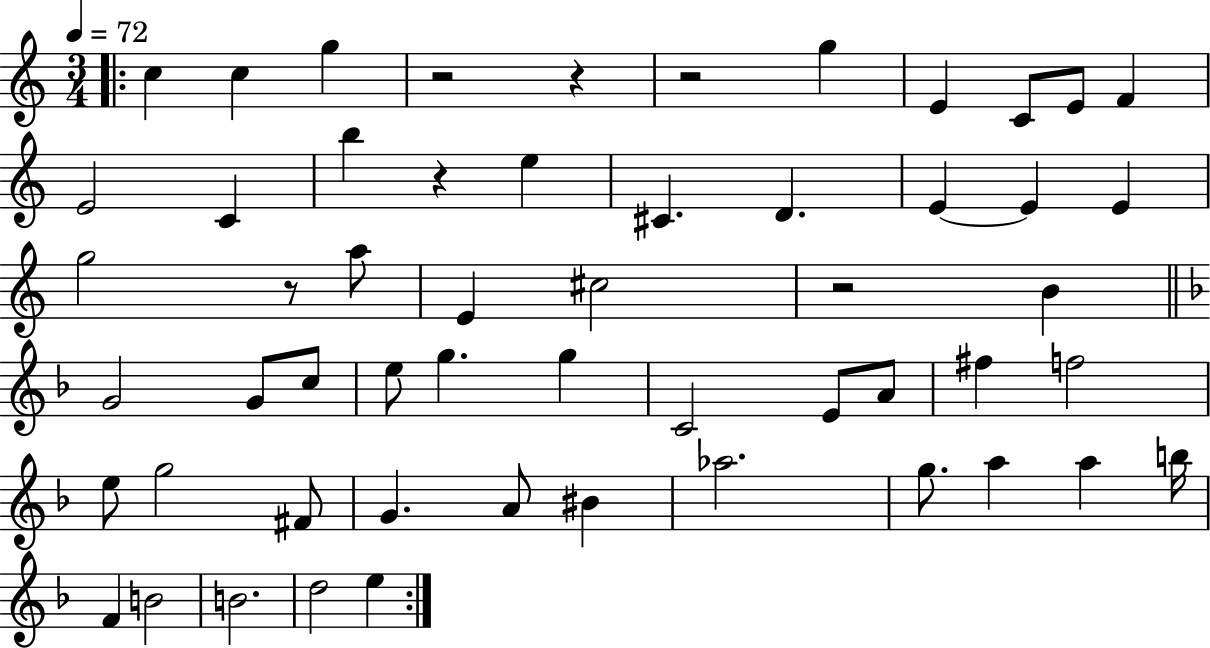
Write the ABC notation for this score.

X:1
T:
M:3/4
L:1/8
Q:1/4=72
K:C
|: c2 c2 g2 | z4 z2 | z4 g2 | E2 C E F2 |
E4 C2 | b2 z2 e2 | ^C3 D3 | E2- E2 E2 |
g4 z a | E2 ^c4 | z4 B2 ||
K:F
G4 G c | e g3 g2 | C4 E A | ^f2 =f4 |
e g4 ^F | G3 A ^B2 | _a6 | g3/2 a2 a2 =b/2 |
F2 =B4 | =B6 | d4 e2 :|